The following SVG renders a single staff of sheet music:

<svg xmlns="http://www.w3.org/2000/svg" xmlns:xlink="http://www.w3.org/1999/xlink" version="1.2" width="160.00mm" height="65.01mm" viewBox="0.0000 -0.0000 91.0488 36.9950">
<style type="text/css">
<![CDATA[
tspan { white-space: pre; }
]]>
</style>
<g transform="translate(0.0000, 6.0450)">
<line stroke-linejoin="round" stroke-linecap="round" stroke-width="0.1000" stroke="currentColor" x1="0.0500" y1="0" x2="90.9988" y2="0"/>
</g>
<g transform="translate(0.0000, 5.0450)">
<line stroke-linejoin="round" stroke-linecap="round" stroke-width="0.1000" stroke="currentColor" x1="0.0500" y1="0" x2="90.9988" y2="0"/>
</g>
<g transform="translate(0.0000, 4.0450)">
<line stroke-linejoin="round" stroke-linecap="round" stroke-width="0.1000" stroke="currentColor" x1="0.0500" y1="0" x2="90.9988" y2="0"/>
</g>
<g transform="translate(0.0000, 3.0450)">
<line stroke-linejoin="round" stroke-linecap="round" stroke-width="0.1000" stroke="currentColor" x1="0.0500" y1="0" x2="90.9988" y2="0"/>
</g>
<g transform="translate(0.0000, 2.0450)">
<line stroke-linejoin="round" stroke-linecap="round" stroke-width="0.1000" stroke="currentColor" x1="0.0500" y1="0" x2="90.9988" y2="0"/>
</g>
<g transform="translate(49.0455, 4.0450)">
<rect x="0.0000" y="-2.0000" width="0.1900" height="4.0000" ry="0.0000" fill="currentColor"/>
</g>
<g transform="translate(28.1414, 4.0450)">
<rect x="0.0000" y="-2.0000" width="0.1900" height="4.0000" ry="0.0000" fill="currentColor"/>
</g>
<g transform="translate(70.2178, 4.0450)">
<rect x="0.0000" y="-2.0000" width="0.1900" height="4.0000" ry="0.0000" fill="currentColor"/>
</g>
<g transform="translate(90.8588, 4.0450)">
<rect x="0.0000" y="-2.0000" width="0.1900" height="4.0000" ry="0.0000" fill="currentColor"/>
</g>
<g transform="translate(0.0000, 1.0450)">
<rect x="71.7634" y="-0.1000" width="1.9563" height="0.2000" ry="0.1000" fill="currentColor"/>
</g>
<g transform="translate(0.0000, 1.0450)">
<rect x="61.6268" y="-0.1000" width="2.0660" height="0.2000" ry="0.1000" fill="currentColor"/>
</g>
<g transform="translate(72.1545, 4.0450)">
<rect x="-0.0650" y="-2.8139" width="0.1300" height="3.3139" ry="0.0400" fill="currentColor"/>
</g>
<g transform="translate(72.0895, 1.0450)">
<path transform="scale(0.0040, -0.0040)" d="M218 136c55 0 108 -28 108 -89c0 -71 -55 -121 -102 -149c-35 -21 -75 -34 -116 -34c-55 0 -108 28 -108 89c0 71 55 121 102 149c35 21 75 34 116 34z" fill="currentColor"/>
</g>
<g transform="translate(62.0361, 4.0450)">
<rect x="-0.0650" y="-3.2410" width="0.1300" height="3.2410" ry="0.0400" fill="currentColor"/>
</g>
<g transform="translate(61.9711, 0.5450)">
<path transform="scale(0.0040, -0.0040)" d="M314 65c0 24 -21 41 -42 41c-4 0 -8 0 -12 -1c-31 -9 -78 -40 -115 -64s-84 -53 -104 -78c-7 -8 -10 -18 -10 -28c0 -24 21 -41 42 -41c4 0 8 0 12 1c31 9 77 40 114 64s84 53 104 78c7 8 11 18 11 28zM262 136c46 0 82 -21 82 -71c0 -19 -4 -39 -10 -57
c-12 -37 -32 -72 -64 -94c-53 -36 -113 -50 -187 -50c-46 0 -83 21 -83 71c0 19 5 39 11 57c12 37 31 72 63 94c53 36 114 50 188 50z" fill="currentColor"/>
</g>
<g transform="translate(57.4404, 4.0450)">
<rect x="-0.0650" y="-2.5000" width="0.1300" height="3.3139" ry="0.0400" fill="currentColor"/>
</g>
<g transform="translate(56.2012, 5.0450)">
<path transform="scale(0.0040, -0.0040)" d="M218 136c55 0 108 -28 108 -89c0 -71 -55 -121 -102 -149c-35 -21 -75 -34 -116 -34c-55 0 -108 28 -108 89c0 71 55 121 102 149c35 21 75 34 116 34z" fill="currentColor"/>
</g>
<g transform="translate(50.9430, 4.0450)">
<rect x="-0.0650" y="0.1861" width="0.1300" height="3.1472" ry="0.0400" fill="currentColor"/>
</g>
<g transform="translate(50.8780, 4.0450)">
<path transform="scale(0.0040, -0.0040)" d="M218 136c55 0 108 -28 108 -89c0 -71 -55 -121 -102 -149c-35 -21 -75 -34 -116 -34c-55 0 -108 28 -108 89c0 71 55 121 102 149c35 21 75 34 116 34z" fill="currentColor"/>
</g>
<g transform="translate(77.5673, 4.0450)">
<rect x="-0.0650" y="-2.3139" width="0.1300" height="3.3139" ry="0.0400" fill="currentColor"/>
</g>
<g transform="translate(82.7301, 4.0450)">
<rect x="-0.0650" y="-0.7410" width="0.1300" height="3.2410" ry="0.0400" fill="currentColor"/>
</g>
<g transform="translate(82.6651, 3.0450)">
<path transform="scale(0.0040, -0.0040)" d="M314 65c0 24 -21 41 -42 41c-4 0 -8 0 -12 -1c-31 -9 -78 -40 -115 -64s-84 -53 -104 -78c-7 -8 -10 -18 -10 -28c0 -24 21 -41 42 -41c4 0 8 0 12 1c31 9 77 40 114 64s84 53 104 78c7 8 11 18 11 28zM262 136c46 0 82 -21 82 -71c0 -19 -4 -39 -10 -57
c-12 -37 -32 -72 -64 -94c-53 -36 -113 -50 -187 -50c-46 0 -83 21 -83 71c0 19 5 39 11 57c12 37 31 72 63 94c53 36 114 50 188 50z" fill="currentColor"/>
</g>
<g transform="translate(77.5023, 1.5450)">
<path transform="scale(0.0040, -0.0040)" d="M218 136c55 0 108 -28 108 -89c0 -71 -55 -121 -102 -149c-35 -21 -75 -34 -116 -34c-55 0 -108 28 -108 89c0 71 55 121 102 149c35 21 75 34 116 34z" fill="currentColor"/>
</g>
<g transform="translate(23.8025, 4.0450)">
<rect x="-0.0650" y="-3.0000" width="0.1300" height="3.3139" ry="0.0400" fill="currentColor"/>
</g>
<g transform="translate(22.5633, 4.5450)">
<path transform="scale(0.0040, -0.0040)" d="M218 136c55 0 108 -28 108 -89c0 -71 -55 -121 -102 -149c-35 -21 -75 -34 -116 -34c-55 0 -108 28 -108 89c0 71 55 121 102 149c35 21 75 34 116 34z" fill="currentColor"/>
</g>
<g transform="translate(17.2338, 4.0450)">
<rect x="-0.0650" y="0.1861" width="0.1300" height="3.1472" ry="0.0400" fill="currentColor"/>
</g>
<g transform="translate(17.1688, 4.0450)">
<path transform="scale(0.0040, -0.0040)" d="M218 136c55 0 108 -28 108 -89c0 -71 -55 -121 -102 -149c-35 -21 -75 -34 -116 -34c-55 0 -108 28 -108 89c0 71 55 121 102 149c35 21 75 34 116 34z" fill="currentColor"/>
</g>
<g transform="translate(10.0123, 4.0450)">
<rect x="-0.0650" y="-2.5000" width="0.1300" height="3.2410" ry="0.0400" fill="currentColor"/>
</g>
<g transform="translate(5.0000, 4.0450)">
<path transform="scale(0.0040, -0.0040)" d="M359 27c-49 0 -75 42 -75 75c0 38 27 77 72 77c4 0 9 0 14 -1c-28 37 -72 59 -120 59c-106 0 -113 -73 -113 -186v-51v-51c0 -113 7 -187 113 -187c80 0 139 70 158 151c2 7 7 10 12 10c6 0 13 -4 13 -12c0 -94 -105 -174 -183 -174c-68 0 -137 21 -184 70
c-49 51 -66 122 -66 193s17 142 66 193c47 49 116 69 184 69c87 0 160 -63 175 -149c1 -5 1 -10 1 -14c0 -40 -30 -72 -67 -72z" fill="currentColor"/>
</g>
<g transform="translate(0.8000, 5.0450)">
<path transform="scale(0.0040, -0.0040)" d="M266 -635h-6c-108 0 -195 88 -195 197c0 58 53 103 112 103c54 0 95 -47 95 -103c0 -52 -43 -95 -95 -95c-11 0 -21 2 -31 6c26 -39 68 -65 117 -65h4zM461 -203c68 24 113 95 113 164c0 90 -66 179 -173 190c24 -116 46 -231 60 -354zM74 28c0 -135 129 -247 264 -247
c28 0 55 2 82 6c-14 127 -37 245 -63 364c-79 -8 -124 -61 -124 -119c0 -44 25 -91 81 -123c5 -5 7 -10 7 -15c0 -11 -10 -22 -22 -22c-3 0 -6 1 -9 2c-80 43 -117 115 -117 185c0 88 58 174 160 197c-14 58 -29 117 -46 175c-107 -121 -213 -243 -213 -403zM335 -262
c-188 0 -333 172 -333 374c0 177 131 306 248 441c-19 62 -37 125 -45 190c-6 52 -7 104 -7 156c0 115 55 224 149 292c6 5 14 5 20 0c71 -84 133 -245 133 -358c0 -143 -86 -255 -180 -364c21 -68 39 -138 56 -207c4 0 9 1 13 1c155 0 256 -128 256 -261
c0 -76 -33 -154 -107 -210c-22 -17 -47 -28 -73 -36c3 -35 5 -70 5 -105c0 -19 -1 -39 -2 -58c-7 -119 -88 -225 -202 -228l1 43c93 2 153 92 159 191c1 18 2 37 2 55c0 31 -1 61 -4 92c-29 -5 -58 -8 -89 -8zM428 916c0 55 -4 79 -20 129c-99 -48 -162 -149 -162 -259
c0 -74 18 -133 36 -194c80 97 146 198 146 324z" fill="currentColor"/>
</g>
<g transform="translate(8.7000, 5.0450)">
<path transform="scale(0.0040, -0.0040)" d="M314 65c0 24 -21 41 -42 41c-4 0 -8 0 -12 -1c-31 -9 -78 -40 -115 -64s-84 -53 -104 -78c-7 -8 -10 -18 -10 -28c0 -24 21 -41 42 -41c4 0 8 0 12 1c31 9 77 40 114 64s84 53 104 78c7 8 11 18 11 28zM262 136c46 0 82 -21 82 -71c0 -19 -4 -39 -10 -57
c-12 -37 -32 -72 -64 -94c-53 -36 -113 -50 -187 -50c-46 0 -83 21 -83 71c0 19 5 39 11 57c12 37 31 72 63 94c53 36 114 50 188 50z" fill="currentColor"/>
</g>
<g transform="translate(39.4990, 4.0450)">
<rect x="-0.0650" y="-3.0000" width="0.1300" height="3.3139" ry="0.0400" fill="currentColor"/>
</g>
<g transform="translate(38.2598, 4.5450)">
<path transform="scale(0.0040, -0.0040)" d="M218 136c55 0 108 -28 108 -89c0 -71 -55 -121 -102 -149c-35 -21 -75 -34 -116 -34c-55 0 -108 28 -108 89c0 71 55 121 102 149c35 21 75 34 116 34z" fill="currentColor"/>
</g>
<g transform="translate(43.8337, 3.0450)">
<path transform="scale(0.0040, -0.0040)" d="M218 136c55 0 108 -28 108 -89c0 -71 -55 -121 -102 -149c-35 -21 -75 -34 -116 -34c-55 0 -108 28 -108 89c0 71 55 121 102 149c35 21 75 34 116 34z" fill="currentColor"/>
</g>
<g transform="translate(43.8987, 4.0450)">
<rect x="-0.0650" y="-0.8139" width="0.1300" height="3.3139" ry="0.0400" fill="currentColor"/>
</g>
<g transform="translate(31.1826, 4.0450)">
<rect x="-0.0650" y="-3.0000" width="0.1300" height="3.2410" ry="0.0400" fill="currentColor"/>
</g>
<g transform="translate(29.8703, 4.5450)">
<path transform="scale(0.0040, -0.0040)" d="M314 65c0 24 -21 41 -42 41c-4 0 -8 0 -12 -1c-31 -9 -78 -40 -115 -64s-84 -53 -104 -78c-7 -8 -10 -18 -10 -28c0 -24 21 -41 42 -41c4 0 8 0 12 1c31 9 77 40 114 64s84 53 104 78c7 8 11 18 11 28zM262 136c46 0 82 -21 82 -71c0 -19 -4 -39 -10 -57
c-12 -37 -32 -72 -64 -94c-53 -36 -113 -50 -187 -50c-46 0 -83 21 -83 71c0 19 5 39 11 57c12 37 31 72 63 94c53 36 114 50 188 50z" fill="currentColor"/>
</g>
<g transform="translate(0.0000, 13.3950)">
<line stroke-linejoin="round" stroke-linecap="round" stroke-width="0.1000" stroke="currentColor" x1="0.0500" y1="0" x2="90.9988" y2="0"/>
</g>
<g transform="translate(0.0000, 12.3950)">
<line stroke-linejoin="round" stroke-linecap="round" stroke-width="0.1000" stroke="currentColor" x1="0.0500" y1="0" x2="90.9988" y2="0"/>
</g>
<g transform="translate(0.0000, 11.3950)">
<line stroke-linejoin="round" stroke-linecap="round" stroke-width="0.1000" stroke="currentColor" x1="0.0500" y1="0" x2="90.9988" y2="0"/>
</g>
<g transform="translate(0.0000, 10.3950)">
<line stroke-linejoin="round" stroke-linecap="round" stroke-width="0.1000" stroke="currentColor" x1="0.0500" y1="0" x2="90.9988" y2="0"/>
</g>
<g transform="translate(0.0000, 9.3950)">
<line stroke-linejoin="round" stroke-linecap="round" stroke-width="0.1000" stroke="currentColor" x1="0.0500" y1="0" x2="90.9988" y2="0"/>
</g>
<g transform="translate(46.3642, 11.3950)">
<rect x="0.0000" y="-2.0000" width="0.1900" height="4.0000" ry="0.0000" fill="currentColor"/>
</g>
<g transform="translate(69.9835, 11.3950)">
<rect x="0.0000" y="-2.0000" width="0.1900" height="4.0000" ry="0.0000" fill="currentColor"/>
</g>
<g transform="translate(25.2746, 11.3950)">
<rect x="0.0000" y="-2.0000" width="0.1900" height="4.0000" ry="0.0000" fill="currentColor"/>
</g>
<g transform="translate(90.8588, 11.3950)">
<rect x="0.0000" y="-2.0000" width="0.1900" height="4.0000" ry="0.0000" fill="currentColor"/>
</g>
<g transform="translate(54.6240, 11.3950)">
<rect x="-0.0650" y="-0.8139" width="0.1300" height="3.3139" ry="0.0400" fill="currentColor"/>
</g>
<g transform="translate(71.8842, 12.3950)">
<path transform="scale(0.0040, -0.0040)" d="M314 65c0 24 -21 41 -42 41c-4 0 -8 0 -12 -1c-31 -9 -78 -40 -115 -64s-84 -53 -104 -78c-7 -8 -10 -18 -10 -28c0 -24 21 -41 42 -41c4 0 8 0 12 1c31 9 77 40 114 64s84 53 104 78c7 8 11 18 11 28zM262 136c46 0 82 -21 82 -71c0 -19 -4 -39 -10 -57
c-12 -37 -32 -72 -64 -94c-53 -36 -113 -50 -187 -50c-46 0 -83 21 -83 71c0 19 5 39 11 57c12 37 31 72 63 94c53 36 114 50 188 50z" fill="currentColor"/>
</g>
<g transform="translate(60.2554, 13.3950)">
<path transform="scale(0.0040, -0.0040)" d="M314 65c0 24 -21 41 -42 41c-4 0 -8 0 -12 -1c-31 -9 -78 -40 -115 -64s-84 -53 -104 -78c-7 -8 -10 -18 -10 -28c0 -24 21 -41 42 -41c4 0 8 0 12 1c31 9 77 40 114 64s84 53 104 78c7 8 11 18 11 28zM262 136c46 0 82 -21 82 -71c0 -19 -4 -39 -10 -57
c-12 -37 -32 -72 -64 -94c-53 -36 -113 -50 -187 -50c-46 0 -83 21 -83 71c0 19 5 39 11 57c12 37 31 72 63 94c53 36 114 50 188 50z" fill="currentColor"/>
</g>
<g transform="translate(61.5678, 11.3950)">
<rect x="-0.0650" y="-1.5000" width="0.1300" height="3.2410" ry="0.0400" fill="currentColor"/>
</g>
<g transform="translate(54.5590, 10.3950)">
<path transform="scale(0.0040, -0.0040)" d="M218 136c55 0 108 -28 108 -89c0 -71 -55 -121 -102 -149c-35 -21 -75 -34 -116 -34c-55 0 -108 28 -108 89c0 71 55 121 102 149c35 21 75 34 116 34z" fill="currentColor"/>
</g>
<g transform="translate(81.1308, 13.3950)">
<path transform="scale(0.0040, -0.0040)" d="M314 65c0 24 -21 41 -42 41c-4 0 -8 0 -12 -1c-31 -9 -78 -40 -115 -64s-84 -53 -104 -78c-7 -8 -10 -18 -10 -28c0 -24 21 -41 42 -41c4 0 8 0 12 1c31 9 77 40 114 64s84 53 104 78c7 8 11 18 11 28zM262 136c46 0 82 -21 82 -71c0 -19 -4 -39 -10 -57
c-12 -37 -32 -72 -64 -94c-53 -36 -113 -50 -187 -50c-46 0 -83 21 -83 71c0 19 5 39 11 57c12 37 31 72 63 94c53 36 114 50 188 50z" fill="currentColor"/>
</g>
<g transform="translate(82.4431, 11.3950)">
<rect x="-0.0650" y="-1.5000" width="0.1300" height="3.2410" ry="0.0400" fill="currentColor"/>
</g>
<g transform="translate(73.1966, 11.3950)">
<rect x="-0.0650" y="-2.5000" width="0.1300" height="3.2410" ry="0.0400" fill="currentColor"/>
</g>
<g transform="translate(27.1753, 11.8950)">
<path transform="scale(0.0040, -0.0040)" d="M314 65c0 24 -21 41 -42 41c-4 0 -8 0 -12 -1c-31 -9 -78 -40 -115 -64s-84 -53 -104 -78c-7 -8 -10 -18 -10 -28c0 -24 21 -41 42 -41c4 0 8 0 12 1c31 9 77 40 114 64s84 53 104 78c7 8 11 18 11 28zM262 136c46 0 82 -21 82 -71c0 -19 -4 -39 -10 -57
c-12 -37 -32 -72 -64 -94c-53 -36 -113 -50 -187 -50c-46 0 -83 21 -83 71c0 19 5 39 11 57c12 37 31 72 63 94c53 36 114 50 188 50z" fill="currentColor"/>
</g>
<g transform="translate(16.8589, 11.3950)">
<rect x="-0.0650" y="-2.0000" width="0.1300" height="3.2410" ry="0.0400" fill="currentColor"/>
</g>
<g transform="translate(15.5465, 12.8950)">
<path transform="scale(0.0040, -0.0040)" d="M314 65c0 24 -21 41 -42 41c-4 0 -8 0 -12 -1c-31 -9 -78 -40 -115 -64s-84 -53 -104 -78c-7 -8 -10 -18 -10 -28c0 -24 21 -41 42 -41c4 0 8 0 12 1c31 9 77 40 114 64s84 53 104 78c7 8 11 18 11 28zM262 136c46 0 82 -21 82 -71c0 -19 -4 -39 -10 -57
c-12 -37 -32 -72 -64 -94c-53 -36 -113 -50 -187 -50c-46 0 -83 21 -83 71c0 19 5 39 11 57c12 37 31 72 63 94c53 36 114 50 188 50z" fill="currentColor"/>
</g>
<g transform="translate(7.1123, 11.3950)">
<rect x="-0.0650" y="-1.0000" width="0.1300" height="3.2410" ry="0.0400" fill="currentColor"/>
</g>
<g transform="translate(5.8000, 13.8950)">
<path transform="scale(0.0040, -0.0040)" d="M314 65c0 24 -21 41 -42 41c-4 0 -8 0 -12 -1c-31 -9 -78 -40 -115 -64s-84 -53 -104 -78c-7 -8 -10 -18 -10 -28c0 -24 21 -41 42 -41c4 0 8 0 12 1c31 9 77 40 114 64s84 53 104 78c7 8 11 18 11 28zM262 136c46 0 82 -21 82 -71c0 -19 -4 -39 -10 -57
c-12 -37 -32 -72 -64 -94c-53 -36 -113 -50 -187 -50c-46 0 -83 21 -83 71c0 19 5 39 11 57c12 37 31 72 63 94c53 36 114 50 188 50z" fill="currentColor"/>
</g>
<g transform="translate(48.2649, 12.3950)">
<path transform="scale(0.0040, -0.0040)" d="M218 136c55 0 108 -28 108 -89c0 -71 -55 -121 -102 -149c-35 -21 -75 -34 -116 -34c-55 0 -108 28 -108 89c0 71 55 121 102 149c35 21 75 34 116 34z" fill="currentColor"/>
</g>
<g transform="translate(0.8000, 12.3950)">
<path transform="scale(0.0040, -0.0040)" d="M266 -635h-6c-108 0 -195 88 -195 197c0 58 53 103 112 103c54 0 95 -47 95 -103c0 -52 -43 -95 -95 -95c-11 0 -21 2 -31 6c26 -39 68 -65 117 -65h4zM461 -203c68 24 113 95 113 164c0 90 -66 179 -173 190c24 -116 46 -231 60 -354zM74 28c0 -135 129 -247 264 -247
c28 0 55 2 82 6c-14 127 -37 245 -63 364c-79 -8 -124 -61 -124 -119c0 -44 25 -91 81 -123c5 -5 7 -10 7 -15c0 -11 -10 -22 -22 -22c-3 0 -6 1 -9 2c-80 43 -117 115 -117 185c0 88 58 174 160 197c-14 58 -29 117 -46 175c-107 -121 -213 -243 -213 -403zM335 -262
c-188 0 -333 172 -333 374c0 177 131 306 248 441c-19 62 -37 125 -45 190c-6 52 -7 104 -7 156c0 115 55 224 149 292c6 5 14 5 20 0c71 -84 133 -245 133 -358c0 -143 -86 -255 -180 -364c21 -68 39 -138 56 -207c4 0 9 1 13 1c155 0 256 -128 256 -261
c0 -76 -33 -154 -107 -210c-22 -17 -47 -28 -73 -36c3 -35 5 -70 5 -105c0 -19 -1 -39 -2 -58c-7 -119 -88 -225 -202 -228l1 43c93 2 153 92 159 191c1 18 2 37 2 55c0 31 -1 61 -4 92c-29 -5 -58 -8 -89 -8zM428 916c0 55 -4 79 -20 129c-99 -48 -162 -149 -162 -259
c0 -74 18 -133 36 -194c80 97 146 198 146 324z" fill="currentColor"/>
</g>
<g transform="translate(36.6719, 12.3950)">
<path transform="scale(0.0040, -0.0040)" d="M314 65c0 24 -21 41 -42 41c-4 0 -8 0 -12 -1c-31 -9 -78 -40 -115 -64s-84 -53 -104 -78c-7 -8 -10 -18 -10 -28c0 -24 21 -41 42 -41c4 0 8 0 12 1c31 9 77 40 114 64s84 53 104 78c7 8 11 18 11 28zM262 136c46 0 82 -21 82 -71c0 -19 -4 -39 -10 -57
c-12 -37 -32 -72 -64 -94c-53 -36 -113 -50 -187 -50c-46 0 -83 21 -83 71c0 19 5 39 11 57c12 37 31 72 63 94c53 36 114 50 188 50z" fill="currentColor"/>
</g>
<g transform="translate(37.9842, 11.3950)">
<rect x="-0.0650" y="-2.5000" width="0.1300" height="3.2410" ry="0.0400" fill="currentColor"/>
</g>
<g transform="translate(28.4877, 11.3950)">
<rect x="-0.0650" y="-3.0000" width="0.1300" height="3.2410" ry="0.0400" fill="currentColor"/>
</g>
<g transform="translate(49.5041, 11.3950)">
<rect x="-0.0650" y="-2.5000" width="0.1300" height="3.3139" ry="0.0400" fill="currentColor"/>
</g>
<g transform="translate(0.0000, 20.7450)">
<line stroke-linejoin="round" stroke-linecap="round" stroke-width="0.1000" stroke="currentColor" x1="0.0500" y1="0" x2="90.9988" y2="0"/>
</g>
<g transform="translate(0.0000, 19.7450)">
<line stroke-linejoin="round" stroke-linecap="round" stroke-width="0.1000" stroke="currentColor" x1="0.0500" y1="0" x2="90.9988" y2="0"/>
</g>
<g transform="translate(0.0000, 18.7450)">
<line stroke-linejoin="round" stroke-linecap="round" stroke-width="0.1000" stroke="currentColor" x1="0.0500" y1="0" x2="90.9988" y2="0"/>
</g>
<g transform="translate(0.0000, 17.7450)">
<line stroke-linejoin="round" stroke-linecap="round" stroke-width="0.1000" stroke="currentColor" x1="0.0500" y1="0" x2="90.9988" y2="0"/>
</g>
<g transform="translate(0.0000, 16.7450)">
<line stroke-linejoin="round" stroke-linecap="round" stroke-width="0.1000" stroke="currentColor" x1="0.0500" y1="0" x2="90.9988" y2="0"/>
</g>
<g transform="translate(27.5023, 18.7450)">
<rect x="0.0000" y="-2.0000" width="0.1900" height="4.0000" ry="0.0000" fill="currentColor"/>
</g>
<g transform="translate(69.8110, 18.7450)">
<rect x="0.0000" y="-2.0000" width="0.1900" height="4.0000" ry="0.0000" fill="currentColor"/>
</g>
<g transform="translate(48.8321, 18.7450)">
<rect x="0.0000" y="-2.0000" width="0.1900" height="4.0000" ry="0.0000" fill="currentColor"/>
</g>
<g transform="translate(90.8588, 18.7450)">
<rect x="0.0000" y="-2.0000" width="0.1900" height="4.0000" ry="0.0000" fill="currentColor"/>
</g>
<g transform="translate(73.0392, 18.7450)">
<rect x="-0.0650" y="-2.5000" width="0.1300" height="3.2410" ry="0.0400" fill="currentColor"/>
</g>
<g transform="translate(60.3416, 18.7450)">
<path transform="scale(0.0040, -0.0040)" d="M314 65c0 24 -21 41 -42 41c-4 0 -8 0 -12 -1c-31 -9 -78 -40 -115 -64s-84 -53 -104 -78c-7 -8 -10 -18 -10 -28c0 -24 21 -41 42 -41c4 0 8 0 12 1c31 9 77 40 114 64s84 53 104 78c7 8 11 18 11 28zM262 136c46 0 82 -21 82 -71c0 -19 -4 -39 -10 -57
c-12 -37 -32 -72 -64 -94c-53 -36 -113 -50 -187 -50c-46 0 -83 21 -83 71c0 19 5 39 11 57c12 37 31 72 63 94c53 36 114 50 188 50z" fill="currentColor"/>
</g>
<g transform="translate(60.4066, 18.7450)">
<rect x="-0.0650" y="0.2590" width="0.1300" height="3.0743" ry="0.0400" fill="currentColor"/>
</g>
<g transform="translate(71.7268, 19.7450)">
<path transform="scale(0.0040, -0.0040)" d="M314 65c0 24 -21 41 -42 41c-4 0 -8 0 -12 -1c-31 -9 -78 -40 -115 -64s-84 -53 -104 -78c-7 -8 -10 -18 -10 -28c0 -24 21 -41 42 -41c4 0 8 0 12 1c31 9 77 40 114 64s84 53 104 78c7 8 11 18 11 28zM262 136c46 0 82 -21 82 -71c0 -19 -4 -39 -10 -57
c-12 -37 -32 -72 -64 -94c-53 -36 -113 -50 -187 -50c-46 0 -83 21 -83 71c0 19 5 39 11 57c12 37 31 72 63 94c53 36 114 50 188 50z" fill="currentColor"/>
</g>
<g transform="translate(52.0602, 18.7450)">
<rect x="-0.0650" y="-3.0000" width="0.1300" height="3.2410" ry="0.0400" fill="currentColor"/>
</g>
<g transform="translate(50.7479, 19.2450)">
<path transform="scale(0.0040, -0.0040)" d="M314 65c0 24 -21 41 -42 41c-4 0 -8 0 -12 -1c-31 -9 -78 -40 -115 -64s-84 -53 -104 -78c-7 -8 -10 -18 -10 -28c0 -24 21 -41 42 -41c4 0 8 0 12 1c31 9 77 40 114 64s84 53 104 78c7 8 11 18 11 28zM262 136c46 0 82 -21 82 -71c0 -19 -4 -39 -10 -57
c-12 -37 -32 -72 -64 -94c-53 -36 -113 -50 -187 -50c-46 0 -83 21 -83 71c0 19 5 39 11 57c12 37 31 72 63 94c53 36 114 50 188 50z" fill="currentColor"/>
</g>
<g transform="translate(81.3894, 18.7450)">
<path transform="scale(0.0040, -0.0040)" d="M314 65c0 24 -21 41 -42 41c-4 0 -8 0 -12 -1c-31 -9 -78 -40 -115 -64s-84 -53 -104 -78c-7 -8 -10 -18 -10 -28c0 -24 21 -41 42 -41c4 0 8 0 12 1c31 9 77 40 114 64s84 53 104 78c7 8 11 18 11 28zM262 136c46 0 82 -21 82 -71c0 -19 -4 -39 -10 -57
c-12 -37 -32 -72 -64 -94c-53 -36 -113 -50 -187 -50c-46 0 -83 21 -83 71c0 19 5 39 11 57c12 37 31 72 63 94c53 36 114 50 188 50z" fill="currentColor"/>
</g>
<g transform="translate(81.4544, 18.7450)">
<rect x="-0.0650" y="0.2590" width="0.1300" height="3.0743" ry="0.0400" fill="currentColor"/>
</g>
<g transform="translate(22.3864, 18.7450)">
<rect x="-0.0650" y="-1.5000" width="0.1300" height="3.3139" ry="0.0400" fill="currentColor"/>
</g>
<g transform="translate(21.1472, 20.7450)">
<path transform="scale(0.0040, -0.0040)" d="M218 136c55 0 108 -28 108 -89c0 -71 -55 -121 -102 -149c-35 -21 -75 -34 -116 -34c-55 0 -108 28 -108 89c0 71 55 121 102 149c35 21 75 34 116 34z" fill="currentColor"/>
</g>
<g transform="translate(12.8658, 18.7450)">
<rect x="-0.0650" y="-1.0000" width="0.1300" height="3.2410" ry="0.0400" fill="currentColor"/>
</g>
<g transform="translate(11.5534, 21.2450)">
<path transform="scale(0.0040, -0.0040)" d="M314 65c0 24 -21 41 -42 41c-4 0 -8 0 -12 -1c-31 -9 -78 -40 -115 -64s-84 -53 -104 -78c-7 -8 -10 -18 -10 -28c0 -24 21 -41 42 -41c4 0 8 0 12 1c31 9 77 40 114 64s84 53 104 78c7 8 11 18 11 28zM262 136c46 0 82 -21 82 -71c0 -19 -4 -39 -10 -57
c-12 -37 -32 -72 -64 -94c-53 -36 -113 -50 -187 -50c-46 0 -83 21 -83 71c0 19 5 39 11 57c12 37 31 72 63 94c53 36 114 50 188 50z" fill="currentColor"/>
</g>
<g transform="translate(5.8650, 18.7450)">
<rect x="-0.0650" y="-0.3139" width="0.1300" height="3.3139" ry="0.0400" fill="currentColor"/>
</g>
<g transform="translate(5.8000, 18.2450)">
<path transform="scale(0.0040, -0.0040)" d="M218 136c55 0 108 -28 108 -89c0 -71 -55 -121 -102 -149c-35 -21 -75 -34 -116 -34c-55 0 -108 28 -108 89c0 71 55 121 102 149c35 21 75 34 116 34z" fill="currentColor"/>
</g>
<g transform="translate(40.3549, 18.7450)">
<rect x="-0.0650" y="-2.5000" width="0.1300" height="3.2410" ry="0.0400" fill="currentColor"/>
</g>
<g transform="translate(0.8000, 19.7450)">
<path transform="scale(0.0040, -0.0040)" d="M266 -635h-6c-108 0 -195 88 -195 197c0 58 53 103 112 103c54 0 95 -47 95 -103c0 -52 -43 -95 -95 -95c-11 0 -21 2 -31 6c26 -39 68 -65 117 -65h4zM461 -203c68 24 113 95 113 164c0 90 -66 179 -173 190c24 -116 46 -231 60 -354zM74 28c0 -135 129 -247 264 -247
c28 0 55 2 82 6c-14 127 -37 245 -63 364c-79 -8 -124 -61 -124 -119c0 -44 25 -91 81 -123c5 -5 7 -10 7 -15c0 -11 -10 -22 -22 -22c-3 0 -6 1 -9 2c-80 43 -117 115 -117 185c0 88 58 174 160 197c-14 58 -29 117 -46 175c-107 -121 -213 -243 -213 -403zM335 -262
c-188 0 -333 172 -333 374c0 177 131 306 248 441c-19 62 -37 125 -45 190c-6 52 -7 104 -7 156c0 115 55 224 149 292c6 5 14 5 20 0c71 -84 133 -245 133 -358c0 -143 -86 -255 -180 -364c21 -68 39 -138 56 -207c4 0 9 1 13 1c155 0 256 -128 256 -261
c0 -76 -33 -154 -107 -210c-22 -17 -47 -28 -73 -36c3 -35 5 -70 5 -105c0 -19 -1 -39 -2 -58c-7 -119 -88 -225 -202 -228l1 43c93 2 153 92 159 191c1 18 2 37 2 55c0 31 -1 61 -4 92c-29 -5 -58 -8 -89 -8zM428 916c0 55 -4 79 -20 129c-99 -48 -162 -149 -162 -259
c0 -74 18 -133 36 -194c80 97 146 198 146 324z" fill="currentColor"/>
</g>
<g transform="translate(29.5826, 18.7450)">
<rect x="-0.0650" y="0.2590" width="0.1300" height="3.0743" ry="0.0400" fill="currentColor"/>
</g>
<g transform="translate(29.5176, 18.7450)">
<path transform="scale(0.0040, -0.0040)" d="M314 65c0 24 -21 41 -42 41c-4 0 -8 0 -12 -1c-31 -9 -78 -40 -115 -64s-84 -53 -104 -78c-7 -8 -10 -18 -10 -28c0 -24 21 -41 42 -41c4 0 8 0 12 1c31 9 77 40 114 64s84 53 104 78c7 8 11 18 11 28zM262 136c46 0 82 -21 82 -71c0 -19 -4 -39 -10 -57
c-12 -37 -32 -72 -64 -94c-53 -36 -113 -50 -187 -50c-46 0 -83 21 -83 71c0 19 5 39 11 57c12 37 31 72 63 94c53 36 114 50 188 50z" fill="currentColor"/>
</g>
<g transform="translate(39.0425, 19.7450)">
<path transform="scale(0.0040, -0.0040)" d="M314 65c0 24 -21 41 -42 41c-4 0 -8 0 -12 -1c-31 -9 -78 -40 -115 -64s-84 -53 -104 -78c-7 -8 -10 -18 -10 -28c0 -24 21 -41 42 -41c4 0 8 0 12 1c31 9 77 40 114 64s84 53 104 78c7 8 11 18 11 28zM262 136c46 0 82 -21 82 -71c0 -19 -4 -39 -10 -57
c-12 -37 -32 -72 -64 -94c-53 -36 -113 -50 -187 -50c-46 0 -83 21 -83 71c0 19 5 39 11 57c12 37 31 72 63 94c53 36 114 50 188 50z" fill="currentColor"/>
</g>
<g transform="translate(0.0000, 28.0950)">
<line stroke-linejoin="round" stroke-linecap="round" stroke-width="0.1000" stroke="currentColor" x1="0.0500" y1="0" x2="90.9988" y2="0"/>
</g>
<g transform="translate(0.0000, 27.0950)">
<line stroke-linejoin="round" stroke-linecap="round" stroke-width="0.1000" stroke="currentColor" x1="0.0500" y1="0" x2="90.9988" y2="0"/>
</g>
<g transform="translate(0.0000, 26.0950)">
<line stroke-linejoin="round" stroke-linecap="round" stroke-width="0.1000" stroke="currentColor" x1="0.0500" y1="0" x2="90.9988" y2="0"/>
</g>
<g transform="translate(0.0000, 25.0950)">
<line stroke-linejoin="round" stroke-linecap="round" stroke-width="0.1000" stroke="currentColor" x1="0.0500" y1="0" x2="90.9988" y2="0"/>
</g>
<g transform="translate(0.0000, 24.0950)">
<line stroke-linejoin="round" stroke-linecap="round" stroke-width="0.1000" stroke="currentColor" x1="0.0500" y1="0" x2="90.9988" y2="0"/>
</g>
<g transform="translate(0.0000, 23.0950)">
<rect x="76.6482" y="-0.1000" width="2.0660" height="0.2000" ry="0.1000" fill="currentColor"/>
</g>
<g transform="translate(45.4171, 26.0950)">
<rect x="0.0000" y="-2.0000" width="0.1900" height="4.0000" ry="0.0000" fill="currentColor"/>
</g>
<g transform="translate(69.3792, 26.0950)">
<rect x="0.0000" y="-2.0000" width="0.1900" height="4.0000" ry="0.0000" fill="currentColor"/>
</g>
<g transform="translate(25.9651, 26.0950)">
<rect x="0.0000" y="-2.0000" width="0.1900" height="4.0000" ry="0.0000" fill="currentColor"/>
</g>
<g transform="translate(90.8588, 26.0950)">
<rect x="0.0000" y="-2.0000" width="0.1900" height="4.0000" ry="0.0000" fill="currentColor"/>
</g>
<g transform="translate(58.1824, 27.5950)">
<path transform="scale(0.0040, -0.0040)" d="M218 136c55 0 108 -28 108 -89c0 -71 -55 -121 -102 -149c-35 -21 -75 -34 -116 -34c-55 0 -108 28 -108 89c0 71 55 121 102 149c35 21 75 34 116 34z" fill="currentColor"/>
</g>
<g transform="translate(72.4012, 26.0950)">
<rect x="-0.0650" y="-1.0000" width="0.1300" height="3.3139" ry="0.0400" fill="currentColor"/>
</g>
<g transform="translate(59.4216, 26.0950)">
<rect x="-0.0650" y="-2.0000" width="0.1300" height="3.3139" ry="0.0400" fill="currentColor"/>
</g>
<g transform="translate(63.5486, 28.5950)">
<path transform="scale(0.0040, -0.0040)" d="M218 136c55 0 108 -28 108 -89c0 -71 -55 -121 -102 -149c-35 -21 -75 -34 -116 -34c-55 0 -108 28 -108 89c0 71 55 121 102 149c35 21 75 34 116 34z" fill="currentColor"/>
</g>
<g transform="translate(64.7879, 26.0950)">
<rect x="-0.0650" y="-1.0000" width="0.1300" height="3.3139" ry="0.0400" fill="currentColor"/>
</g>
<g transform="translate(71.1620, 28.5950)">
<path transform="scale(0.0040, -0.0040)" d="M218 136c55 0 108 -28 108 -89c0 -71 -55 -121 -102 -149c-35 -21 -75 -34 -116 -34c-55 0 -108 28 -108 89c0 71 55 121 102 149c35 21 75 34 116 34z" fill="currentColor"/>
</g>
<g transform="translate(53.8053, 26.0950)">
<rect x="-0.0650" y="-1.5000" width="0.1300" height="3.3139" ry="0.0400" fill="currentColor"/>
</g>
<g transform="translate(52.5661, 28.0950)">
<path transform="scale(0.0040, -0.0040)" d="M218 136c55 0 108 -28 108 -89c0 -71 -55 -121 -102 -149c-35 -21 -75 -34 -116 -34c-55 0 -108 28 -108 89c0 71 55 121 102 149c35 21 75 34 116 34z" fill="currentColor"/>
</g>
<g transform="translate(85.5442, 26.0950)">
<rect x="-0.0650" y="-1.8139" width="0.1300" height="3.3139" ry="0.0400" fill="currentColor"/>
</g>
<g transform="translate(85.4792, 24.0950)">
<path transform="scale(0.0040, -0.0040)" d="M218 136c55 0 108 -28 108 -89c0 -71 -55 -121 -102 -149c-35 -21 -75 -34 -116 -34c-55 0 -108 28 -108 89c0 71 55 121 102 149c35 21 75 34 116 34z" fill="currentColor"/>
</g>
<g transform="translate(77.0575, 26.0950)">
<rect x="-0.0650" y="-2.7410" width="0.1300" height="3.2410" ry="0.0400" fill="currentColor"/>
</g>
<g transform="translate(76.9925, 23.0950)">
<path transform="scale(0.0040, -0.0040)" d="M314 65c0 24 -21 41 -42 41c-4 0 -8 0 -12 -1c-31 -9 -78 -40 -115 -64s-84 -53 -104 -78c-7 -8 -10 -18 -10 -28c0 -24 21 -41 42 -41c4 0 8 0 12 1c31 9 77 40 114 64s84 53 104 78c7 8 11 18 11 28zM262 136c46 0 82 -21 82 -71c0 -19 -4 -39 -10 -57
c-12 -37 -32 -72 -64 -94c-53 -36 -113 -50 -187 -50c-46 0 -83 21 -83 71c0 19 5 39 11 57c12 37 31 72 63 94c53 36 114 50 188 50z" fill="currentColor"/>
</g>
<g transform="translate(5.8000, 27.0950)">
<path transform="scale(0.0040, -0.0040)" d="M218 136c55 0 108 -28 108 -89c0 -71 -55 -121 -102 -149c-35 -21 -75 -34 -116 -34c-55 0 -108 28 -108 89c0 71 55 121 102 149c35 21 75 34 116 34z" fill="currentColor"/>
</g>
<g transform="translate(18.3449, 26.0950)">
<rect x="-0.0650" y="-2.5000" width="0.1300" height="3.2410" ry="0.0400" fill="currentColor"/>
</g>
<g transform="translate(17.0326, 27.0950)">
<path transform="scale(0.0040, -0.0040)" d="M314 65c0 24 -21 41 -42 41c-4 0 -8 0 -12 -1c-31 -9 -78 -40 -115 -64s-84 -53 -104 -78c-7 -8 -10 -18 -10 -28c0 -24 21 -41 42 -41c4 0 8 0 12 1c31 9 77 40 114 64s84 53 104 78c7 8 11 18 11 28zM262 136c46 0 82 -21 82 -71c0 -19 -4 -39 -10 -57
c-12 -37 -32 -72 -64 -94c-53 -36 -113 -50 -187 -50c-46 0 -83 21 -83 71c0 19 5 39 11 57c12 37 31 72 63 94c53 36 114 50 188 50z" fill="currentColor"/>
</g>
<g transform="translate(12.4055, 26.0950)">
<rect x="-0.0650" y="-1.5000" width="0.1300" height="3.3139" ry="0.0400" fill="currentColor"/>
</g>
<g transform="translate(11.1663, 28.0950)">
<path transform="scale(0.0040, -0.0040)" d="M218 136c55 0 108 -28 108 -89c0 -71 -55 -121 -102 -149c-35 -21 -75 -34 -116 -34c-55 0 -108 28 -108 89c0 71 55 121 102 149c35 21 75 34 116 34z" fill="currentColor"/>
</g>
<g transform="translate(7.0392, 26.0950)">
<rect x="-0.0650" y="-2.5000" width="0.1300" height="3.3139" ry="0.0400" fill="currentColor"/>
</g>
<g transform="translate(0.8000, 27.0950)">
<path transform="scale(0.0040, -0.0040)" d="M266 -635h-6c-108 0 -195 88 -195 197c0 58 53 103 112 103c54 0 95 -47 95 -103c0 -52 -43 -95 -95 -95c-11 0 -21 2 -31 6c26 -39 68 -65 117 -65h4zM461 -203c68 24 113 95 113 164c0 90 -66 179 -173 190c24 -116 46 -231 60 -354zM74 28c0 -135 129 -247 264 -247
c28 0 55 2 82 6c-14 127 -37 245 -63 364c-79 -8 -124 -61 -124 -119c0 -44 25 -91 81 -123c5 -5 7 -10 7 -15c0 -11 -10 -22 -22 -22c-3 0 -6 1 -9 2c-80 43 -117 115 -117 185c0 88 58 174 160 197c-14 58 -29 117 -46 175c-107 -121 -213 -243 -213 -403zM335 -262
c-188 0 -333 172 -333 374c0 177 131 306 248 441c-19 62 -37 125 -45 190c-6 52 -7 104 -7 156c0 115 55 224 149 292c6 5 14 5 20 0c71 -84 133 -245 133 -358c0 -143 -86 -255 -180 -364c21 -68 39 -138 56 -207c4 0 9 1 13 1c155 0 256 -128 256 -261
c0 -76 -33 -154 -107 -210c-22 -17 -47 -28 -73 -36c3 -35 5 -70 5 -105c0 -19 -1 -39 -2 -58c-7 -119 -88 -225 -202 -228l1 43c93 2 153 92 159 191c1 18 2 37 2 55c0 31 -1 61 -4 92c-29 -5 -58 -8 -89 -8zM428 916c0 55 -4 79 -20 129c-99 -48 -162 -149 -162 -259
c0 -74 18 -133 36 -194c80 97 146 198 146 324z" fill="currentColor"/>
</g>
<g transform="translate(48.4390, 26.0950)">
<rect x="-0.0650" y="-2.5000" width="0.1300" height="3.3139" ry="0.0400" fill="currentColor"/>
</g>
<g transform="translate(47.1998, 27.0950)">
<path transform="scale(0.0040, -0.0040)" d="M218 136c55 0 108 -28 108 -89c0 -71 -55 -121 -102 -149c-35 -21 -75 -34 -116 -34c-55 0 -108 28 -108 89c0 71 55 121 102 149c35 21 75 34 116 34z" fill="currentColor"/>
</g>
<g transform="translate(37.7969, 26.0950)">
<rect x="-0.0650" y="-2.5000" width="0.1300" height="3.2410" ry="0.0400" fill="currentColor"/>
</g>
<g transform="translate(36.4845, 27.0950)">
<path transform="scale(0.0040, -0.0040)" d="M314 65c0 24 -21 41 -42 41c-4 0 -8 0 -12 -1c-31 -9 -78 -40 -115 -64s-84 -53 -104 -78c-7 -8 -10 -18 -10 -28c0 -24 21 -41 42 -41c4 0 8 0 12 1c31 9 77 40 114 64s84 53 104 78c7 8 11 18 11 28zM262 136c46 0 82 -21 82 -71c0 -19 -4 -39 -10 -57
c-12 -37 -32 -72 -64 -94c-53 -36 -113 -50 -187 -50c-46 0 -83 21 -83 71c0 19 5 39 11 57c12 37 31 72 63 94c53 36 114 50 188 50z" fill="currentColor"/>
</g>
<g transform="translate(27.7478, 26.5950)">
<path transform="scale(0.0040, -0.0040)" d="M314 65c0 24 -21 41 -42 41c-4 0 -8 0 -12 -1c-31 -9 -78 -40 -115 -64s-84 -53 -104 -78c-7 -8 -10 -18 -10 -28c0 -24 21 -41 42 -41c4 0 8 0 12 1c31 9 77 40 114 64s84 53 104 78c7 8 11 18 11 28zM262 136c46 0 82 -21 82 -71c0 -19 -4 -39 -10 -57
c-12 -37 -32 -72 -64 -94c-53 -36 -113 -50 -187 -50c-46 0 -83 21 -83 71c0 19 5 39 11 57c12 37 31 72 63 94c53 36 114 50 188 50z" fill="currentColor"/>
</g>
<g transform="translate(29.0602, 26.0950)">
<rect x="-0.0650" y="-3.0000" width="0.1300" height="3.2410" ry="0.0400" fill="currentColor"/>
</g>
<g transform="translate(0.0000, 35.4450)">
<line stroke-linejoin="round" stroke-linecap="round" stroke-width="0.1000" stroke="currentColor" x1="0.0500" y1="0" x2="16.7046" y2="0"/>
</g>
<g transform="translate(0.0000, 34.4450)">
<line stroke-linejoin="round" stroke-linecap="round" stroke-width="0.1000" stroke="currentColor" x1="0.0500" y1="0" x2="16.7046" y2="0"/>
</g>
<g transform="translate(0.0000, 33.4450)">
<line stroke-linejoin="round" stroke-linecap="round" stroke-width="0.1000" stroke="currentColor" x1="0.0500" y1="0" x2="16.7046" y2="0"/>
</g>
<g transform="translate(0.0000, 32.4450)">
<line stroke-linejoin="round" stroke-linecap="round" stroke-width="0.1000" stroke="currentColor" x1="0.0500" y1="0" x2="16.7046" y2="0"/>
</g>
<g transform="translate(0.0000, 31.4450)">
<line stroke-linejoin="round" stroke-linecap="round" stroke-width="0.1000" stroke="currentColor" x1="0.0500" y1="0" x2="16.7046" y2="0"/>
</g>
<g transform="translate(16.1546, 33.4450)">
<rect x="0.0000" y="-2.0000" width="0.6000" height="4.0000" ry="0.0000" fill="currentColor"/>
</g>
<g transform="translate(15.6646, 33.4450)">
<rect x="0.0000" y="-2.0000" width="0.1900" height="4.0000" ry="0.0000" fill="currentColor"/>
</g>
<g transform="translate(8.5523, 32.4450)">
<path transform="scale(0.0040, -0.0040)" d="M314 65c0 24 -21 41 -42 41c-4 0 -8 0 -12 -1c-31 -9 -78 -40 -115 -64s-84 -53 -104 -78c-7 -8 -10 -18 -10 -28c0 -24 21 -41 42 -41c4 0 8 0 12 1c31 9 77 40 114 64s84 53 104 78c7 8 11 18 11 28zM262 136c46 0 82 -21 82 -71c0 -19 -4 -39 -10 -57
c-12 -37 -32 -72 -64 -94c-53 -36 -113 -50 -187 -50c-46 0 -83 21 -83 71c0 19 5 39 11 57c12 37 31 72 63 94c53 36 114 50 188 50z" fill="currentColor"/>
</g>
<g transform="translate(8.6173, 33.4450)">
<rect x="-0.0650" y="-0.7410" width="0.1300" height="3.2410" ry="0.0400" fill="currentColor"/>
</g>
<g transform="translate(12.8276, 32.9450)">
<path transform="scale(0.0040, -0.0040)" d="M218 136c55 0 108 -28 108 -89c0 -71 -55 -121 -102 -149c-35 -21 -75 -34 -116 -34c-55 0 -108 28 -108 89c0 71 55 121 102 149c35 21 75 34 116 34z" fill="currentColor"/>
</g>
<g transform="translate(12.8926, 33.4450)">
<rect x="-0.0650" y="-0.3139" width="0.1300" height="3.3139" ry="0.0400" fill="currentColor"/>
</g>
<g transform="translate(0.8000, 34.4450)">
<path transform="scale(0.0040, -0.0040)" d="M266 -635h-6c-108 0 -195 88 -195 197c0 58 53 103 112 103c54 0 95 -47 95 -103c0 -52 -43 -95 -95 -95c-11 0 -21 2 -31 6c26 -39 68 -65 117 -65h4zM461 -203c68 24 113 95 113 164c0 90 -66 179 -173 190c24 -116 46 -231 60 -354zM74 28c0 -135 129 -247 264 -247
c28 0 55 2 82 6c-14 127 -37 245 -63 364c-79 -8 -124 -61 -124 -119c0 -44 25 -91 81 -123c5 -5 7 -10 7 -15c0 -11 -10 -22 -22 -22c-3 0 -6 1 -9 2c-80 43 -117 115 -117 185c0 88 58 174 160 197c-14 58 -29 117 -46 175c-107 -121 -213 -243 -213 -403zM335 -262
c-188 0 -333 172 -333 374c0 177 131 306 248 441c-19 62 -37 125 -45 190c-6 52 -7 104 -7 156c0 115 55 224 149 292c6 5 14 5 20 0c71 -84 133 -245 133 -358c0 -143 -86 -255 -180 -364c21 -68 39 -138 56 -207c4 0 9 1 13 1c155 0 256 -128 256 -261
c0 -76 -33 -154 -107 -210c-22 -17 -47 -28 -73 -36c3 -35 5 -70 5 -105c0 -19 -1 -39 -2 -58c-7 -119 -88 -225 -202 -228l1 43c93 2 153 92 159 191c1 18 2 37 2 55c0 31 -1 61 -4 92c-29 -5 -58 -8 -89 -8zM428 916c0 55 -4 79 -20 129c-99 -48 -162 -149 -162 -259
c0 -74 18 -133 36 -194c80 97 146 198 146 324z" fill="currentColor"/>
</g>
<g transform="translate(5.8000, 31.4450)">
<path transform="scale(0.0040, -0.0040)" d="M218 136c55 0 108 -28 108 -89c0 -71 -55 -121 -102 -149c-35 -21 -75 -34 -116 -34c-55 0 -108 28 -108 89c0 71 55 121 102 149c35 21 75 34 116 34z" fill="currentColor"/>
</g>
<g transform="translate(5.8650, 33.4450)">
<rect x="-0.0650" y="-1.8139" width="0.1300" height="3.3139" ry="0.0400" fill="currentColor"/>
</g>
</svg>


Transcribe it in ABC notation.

X:1
T:
M:C
L:1/8
K:C
G4 B2 A2 | A4 A2 d2 | B2 G2 b4 | a2 g2 d4 |
D4 F4 | A4 G4 | G2 d2 E4 | G4 E4 |
c2 D4 E2 | B4 G4 | A4 B4 | G4 B4 |
G2 E2 G4 | A4 G4 | G2 E2 F2 D2 | D2 a4 f2 |
f2 d4 c2 |]